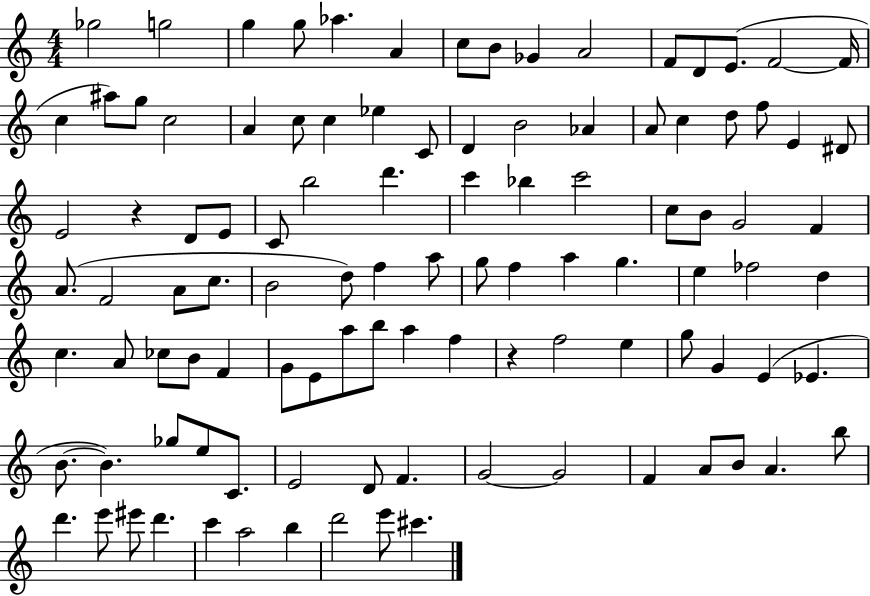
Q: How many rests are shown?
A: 2